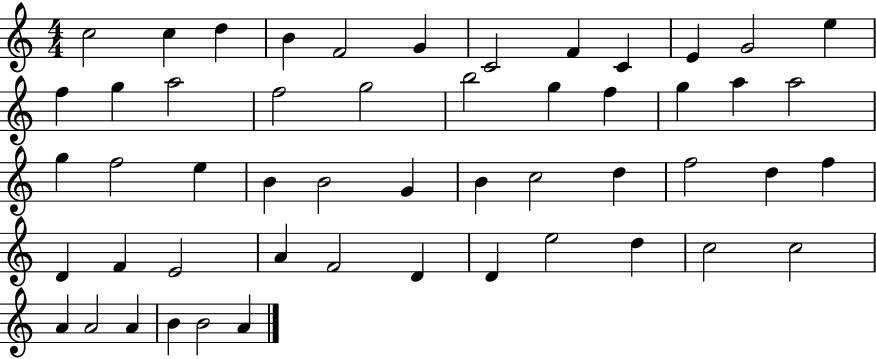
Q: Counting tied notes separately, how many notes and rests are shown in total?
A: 52